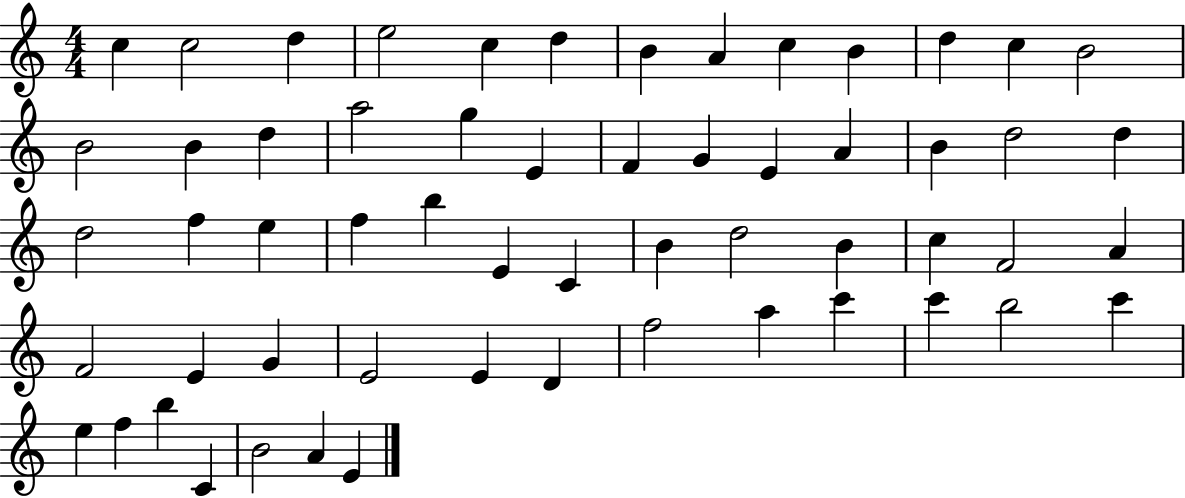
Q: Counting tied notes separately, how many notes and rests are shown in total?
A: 58